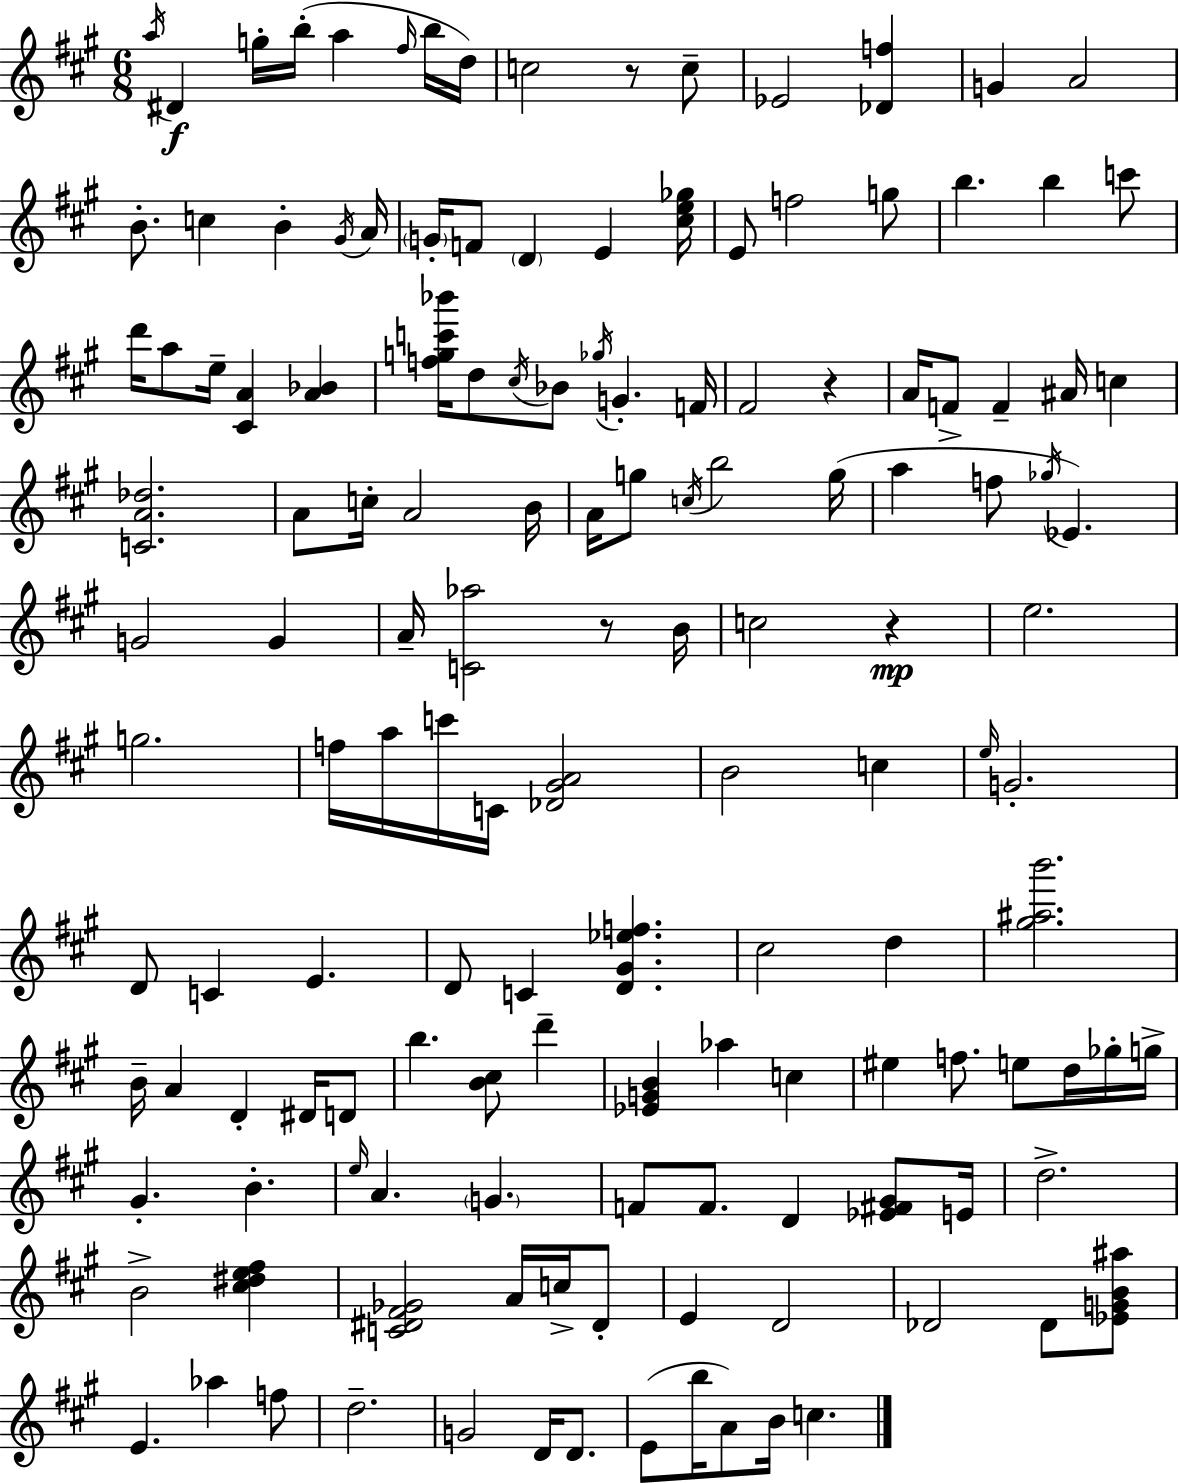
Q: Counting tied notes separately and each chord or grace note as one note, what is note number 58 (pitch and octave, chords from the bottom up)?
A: G5